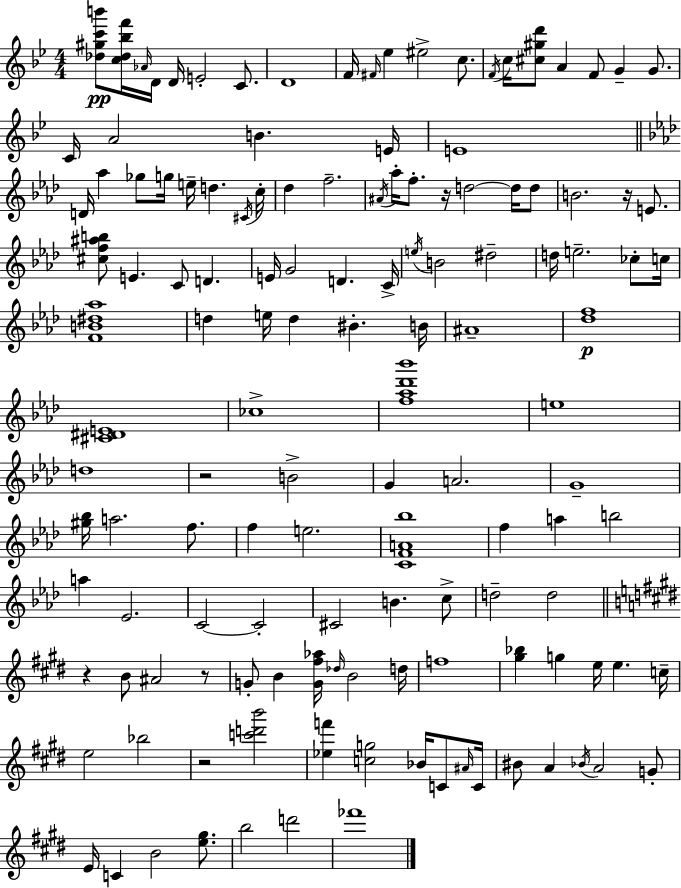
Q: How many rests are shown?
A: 6